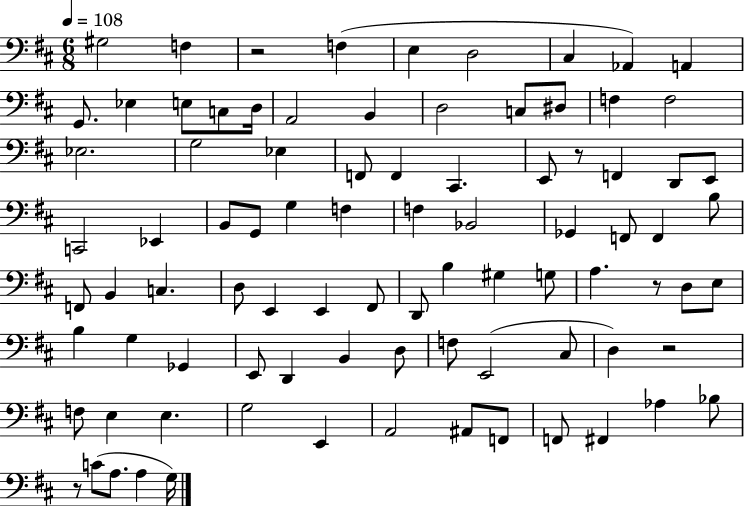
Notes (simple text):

G#3/h F3/q R/h F3/q E3/q D3/h C#3/q Ab2/q A2/q G2/e. Eb3/q E3/e C3/e D3/s A2/h B2/q D3/h C3/e D#3/e F3/q F3/h Eb3/h. G3/h Eb3/q F2/e F2/q C#2/q. E2/e R/e F2/q D2/e E2/e C2/h Eb2/q B2/e G2/e G3/q F3/q F3/q Bb2/h Gb2/q F2/e F2/q B3/e F2/e B2/q C3/q. D3/e E2/q E2/q F#2/e D2/e B3/q G#3/q G3/e A3/q. R/e D3/e E3/e B3/q G3/q Gb2/q E2/e D2/q B2/q D3/e F3/e E2/h C#3/e D3/q R/h F3/e E3/q E3/q. G3/h E2/q A2/h A#2/e F2/e F2/e F#2/q Ab3/q Bb3/e R/e C4/e A3/e. A3/q G3/s